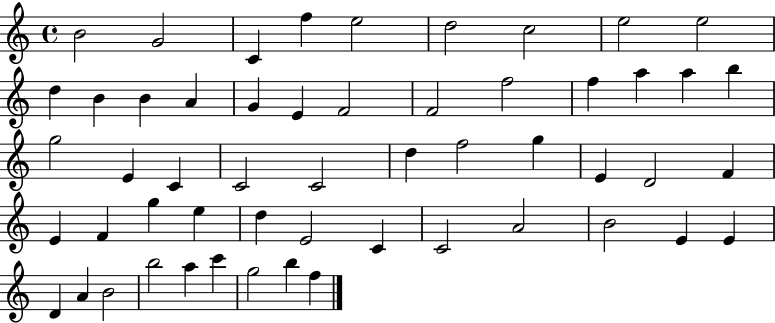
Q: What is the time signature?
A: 4/4